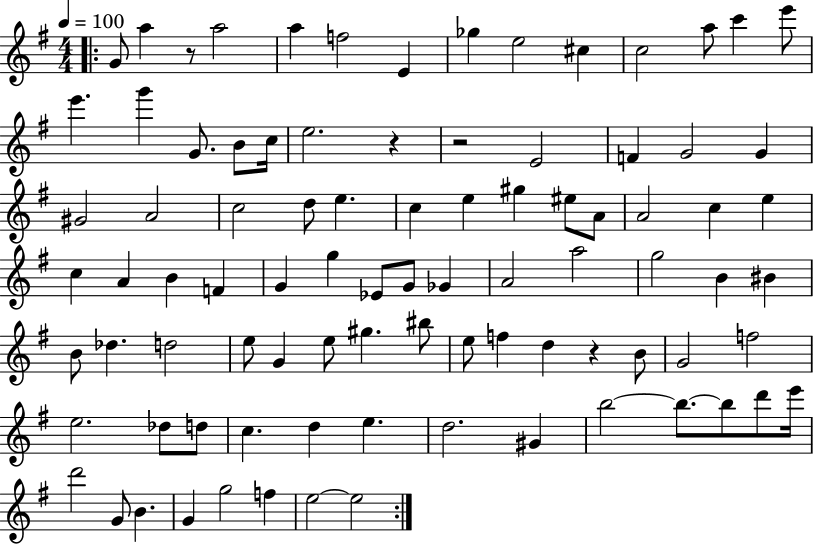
G4/e A5/q R/e A5/h A5/q F5/h E4/q Gb5/q E5/h C#5/q C5/h A5/e C6/q E6/e E6/q. G6/q G4/e. B4/e C5/s E5/h. R/q R/h E4/h F4/q G4/h G4/q G#4/h A4/h C5/h D5/e E5/q. C5/q E5/q G#5/q E#5/e A4/e A4/h C5/q E5/q C5/q A4/q B4/q F4/q G4/q G5/q Eb4/e G4/e Gb4/q A4/h A5/h G5/h B4/q B#4/q B4/e Db5/q. D5/h E5/e G4/q E5/e G#5/q. B#5/e E5/e F5/q D5/q R/q B4/e G4/h F5/h E5/h. Db5/e D5/e C5/q. D5/q E5/q. D5/h. G#4/q B5/h B5/e. B5/e D6/e E6/s D6/h G4/e B4/q. G4/q G5/h F5/q E5/h E5/h